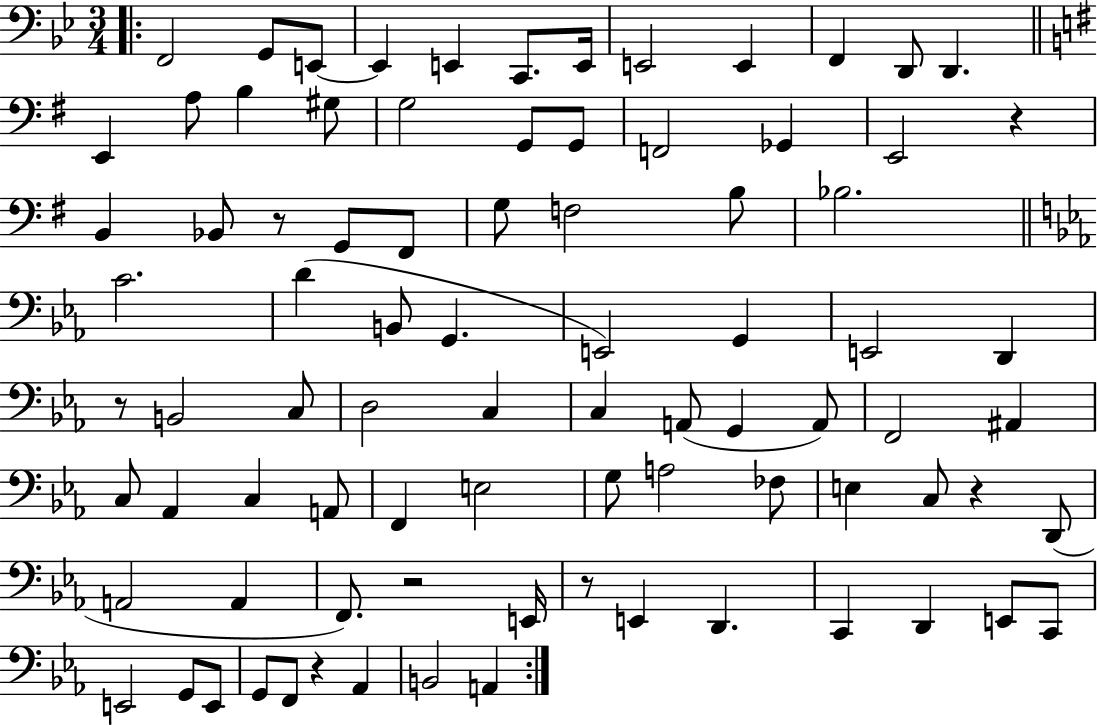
{
  \clef bass
  \numericTimeSignature
  \time 3/4
  \key bes \major
  \repeat volta 2 { \bar ".|:" f,2 g,8 e,8~ | e,4 e,4 c,8. e,16 | e,2 e,4 | f,4 d,8 d,4. | \break \bar "||" \break \key g \major e,4 a8 b4 gis8 | g2 g,8 g,8 | f,2 ges,4 | e,2 r4 | \break b,4 bes,8 r8 g,8 fis,8 | g8 f2 b8 | bes2. | \bar "||" \break \key ees \major c'2. | d'4( b,8 g,4. | e,2) g,4 | e,2 d,4 | \break r8 b,2 c8 | d2 c4 | c4 a,8( g,4 a,8) | f,2 ais,4 | \break c8 aes,4 c4 a,8 | f,4 e2 | g8 a2 fes8 | e4 c8 r4 d,8( | \break a,2 a,4 | f,8.) r2 e,16 | r8 e,4 d,4. | c,4 d,4 e,8 c,8 | \break e,2 g,8 e,8 | g,8 f,8 r4 aes,4 | b,2 a,4 | }
}